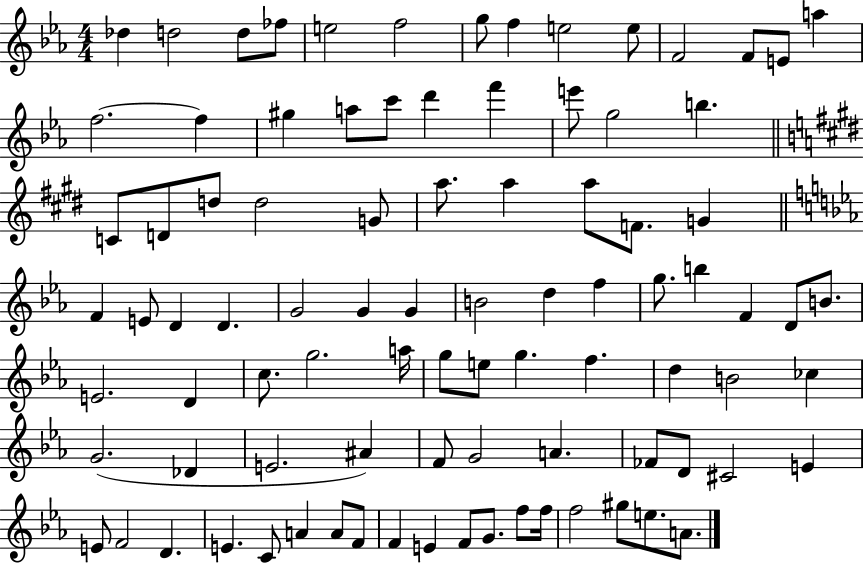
{
  \clef treble
  \numericTimeSignature
  \time 4/4
  \key ees \major
  des''4 d''2 d''8 fes''8 | e''2 f''2 | g''8 f''4 e''2 e''8 | f'2 f'8 e'8 a''4 | \break f''2.~ f''4 | gis''4 a''8 c'''8 d'''4 f'''4 | e'''8 g''2 b''4. | \bar "||" \break \key e \major c'8 d'8 d''8 d''2 g'8 | a''8. a''4 a''8 f'8. g'4 | \bar "||" \break \key ees \major f'4 e'8 d'4 d'4. | g'2 g'4 g'4 | b'2 d''4 f''4 | g''8. b''4 f'4 d'8 b'8. | \break e'2. d'4 | c''8. g''2. a''16 | g''8 e''8 g''4. f''4. | d''4 b'2 ces''4 | \break g'2.( des'4 | e'2. ais'4) | f'8 g'2 a'4. | fes'8 d'8 cis'2 e'4 | \break e'8 f'2 d'4. | e'4. c'8 a'4 a'8 f'8 | f'4 e'4 f'8 g'8. f''8 f''16 | f''2 gis''8 e''8. a'8. | \break \bar "|."
}